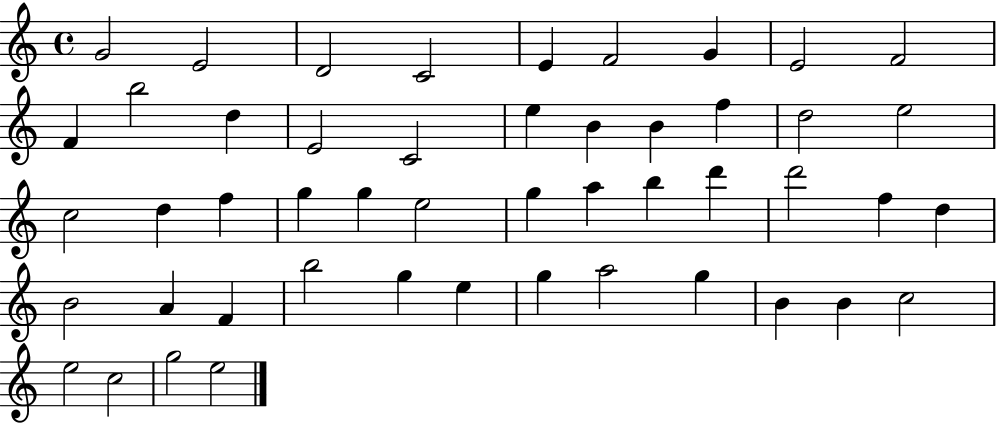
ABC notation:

X:1
T:
M:C
L:1/8
K:C
G4 E4 | D4 C4 | E2 F4 G2 | E4 F4 |
F2 b4 d2 | E4 C4 | e2 B2 B2 f2 | d4 e4 |
c4 d2 f2 | g2 g2 e4 | g2 a2 b2 d'2 | d'4 f2 d2 |
B4 A2 F2 | b4 g2 e2 | g2 a4 g2 | B2 B2 c4 |
e4 c4 | g4 e4 |]